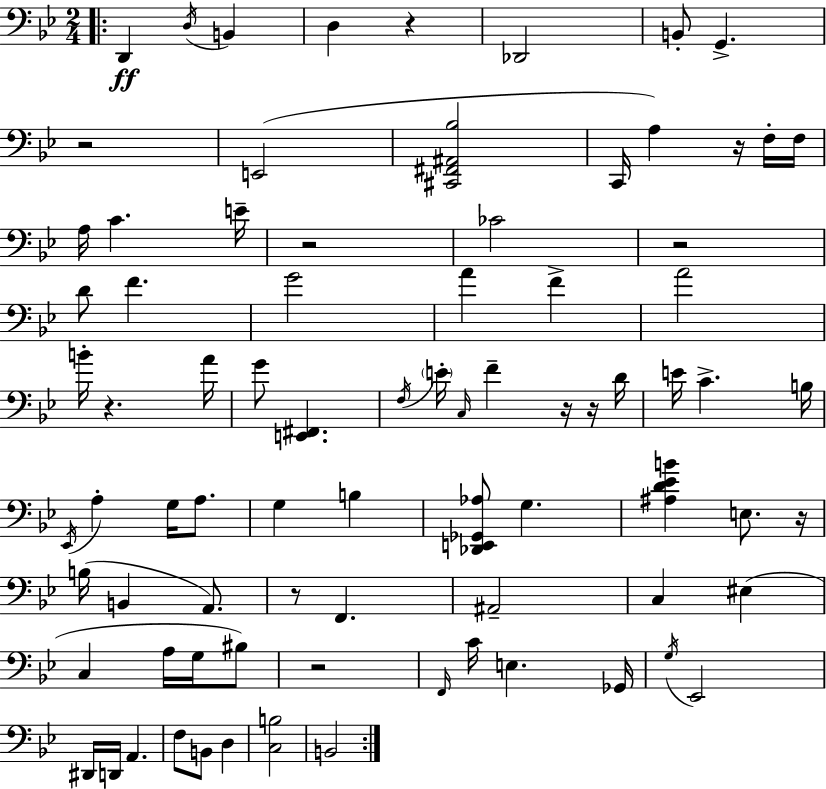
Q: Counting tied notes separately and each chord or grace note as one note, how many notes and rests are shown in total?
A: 81